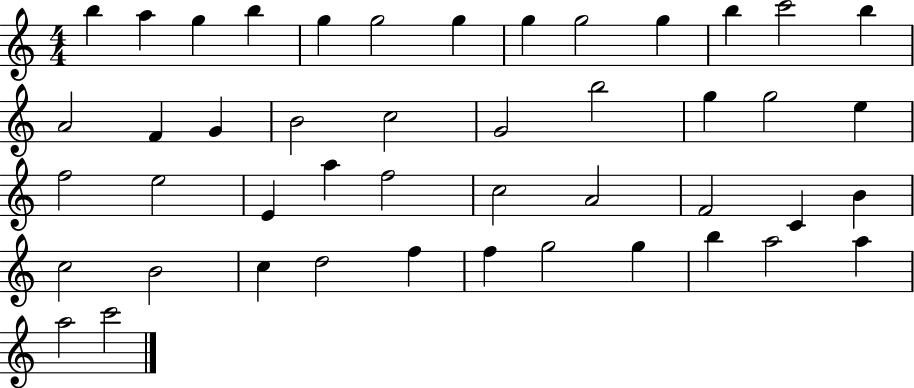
B5/q A5/q G5/q B5/q G5/q G5/h G5/q G5/q G5/h G5/q B5/q C6/h B5/q A4/h F4/q G4/q B4/h C5/h G4/h B5/h G5/q G5/h E5/q F5/h E5/h E4/q A5/q F5/h C5/h A4/h F4/h C4/q B4/q C5/h B4/h C5/q D5/h F5/q F5/q G5/h G5/q B5/q A5/h A5/q A5/h C6/h